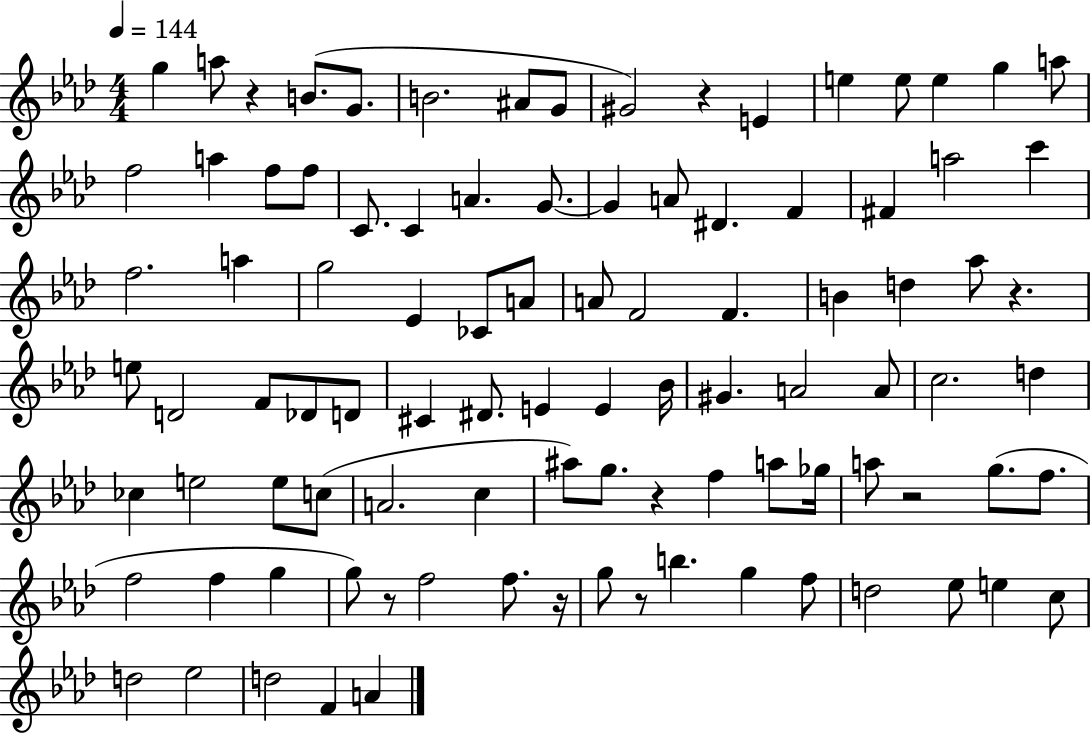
G5/q A5/e R/q B4/e. G4/e. B4/h. A#4/e G4/e G#4/h R/q E4/q E5/q E5/e E5/q G5/q A5/e F5/h A5/q F5/e F5/e C4/e. C4/q A4/q. G4/e. G4/q A4/e D#4/q. F4/q F#4/q A5/h C6/q F5/h. A5/q G5/h Eb4/q Cb4/e A4/e A4/e F4/h F4/q. B4/q D5/q Ab5/e R/q. E5/e D4/h F4/e Db4/e D4/e C#4/q D#4/e. E4/q E4/q Bb4/s G#4/q. A4/h A4/e C5/h. D5/q Cb5/q E5/h E5/e C5/e A4/h. C5/q A#5/e G5/e. R/q F5/q A5/e Gb5/s A5/e R/h G5/e. F5/e. F5/h F5/q G5/q G5/e R/e F5/h F5/e. R/s G5/e R/e B5/q. G5/q F5/e D5/h Eb5/e E5/q C5/e D5/h Eb5/h D5/h F4/q A4/q